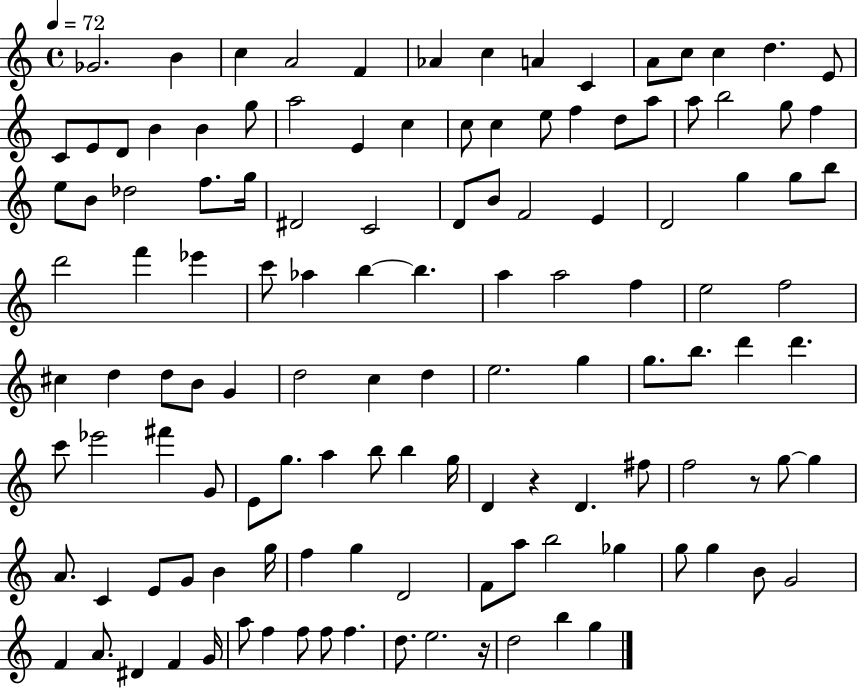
Gb4/h. B4/q C5/q A4/h F4/q Ab4/q C5/q A4/q C4/q A4/e C5/e C5/q D5/q. E4/e C4/e E4/e D4/e B4/q B4/q G5/e A5/h E4/q C5/q C5/e C5/q E5/e F5/q D5/e A5/e A5/e B5/h G5/e F5/q E5/e B4/e Db5/h F5/e. G5/s D#4/h C4/h D4/e B4/e F4/h E4/q D4/h G5/q G5/e B5/e D6/h F6/q Eb6/q C6/e Ab5/q B5/q B5/q. A5/q A5/h F5/q E5/h F5/h C#5/q D5/q D5/e B4/e G4/q D5/h C5/q D5/q E5/h. G5/q G5/e. B5/e. D6/q D6/q. C6/e Eb6/h F#6/q G4/e E4/e G5/e. A5/q B5/e B5/q G5/s D4/q R/q D4/q. F#5/e F5/h R/e G5/e G5/q A4/e. C4/q E4/e G4/e B4/q G5/s F5/q G5/q D4/h F4/e A5/e B5/h Gb5/q G5/e G5/q B4/e G4/h F4/q A4/e. D#4/q F4/q G4/s A5/e F5/q F5/e F5/e F5/q. D5/e. E5/h. R/s D5/h B5/q G5/q